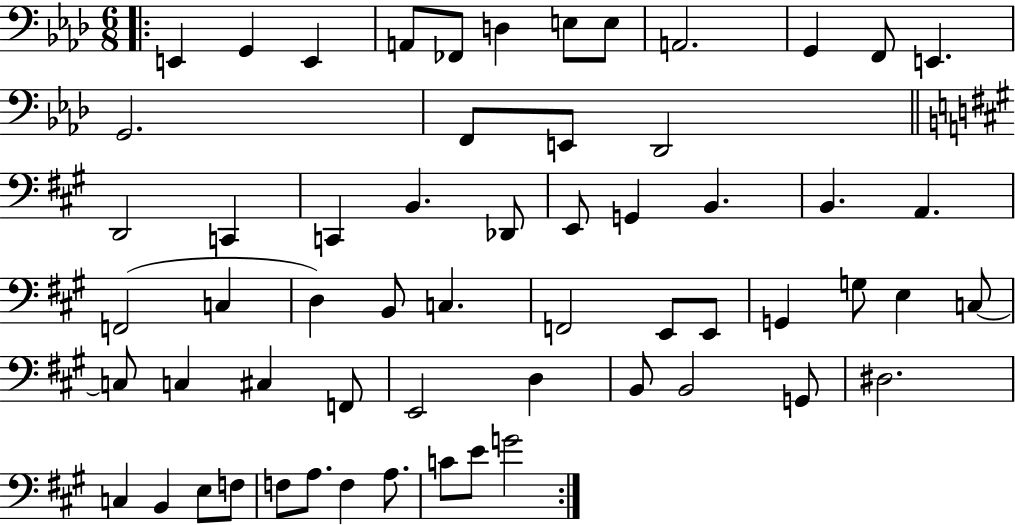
E2/q G2/q E2/q A2/e Fb2/e D3/q E3/e E3/e A2/h. G2/q F2/e E2/q. G2/h. F2/e E2/e Db2/h D2/h C2/q C2/q B2/q. Db2/e E2/e G2/q B2/q. B2/q. A2/q. F2/h C3/q D3/q B2/e C3/q. F2/h E2/e E2/e G2/q G3/e E3/q C3/e C3/e C3/q C#3/q F2/e E2/h D3/q B2/e B2/h G2/e D#3/h. C3/q B2/q E3/e F3/e F3/e A3/e. F3/q A3/e. C4/e E4/e G4/h